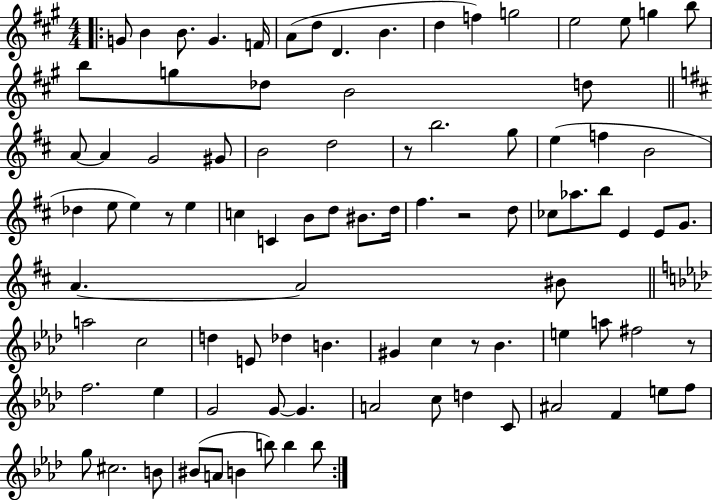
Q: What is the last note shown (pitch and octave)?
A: B5